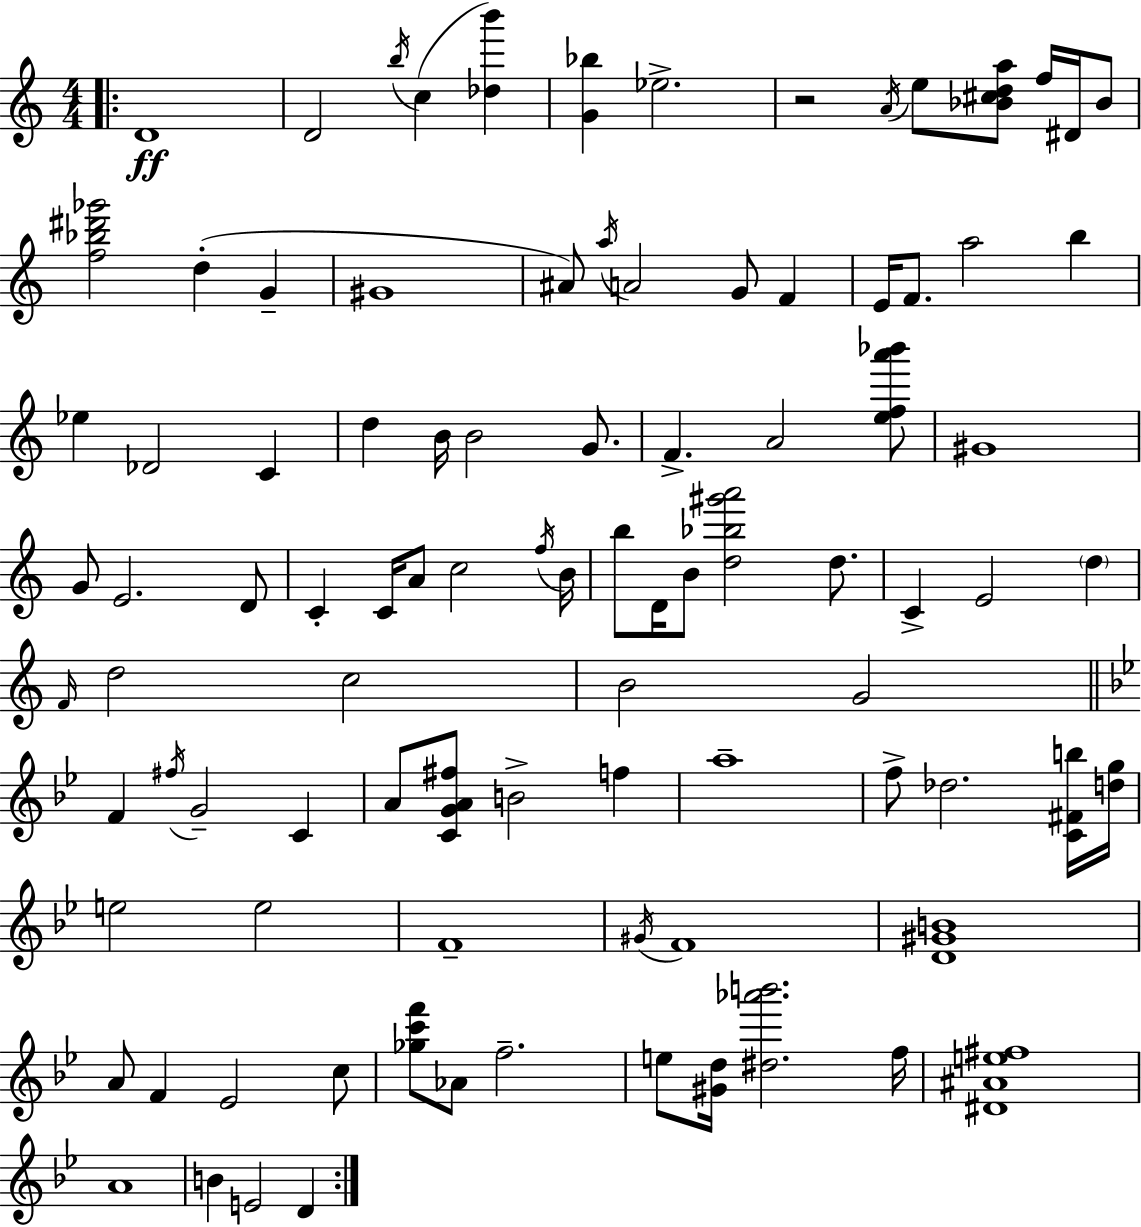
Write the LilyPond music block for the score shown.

{
  \clef treble
  \numericTimeSignature
  \time 4/4
  \key c \major
  \repeat volta 2 { \bar ".|:" d'1\ff | d'2 \acciaccatura { b''16 }( c''4 <des'' b'''>4) | <g' bes''>4 ees''2.-> | r2 \acciaccatura { a'16 } e''8 <bes' cis'' d'' a''>8 f''16 dis'16 bes'8 | \break <f'' bes'' dis''' ges'''>2 d''4-.( g'4-- | gis'1 | ais'8) \acciaccatura { a''16 } a'2 g'8 f'4 | e'16 f'8. a''2 b''4 | \break ees''4 des'2 c'4 | d''4 b'16 b'2 g'8. | f'4.-> a'2 <e'' f'' a''' bes'''>8 | gis'1 | \break g'8 e'2. d'8 | c'4-. c'16 a'8 c''2 \acciaccatura { f''16 } b'16 | b''8 d'16 b'8 <d'' bes'' gis''' a'''>2 d''8. | c'4-> e'2 \parenthesize d''4 | \break \grace { f'16 } d''2 c''2 | b'2 g'2 | \bar "||" \break \key bes \major f'4 \acciaccatura { fis''16 } g'2-- c'4 | a'8 <c' g' a' fis''>8 b'2-> f''4 | a''1-- | f''8-> des''2. <c' fis' b''>16 <d'' g''>16 | \break e''2 e''2 | f'1-- | \acciaccatura { gis'16 } f'1 | <d' gis' b'>1 | \break a'8 f'4 ees'2 c''8 | <ges'' c''' f'''>8 aes'8 f''2.-- | e''8 <gis' d''>16 <dis'' aes''' b'''>2. f''16 | <dis' ais' e'' fis''>1 | \break a'1 | b'4 e'2 d'4 | }
}